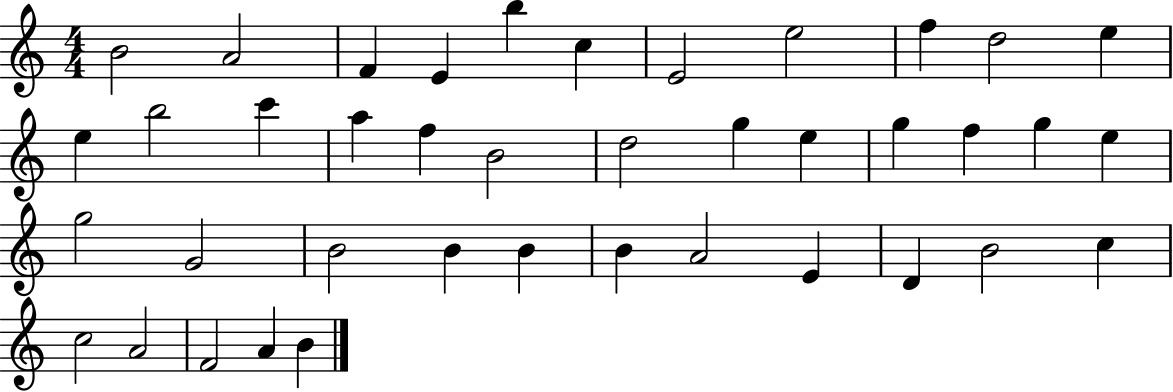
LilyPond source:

{
  \clef treble
  \numericTimeSignature
  \time 4/4
  \key c \major
  b'2 a'2 | f'4 e'4 b''4 c''4 | e'2 e''2 | f''4 d''2 e''4 | \break e''4 b''2 c'''4 | a''4 f''4 b'2 | d''2 g''4 e''4 | g''4 f''4 g''4 e''4 | \break g''2 g'2 | b'2 b'4 b'4 | b'4 a'2 e'4 | d'4 b'2 c''4 | \break c''2 a'2 | f'2 a'4 b'4 | \bar "|."
}